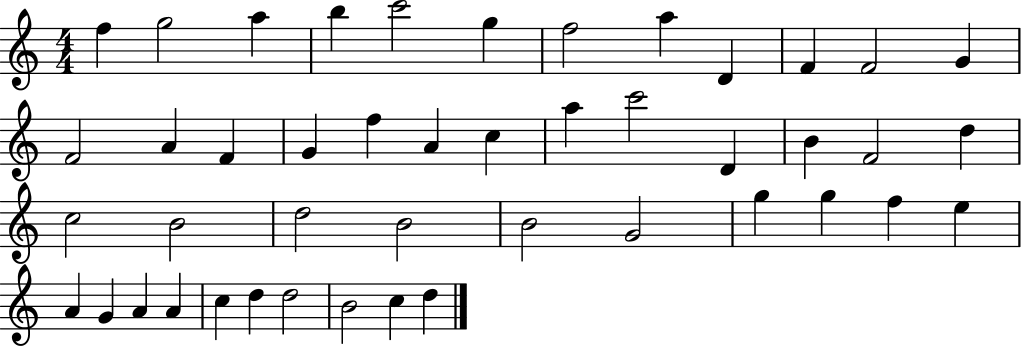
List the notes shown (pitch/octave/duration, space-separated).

F5/q G5/h A5/q B5/q C6/h G5/q F5/h A5/q D4/q F4/q F4/h G4/q F4/h A4/q F4/q G4/q F5/q A4/q C5/q A5/q C6/h D4/q B4/q F4/h D5/q C5/h B4/h D5/h B4/h B4/h G4/h G5/q G5/q F5/q E5/q A4/q G4/q A4/q A4/q C5/q D5/q D5/h B4/h C5/q D5/q